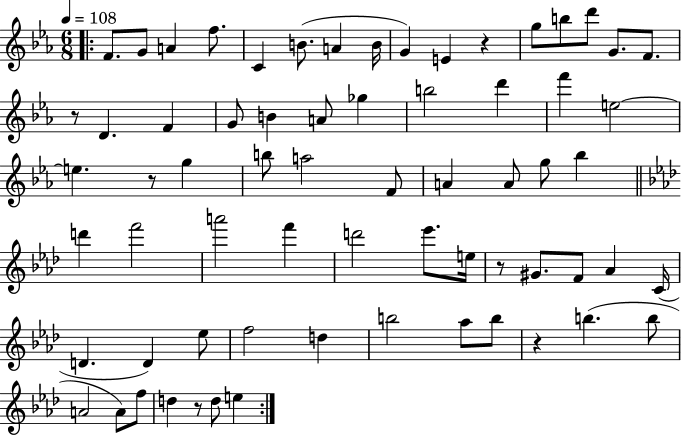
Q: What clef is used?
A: treble